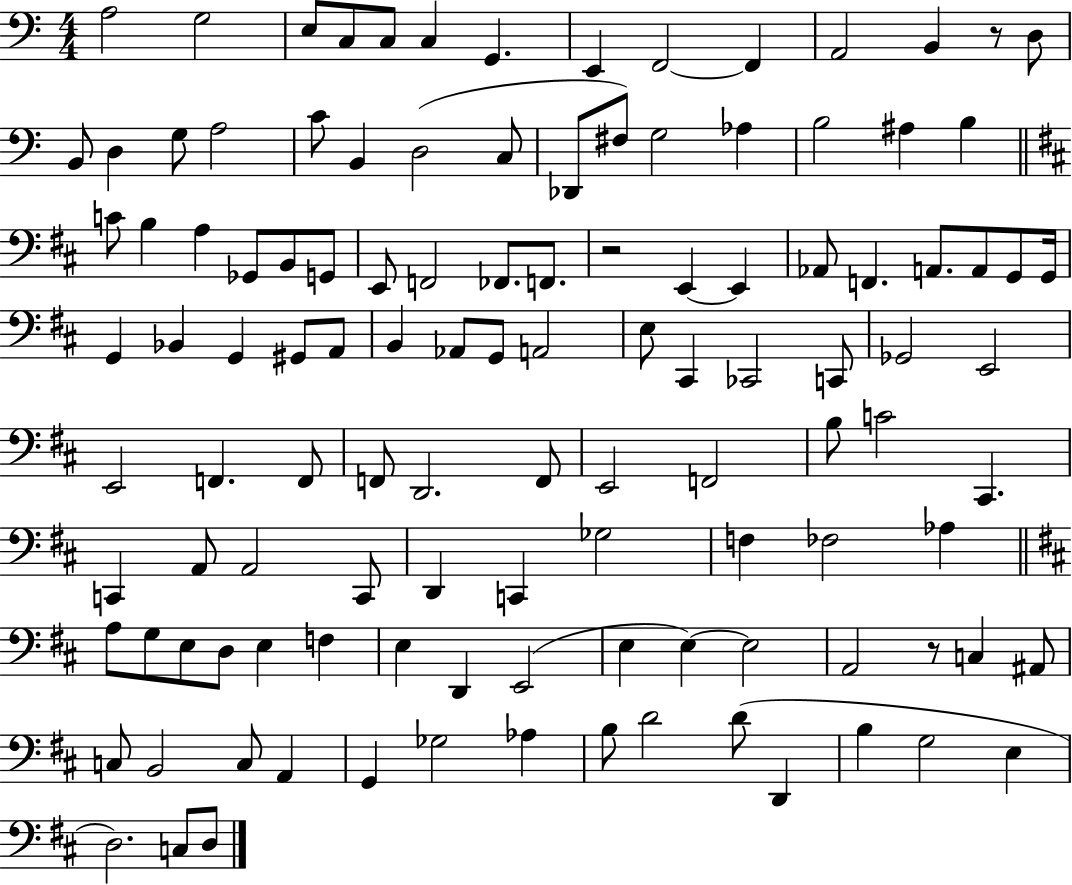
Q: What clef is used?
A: bass